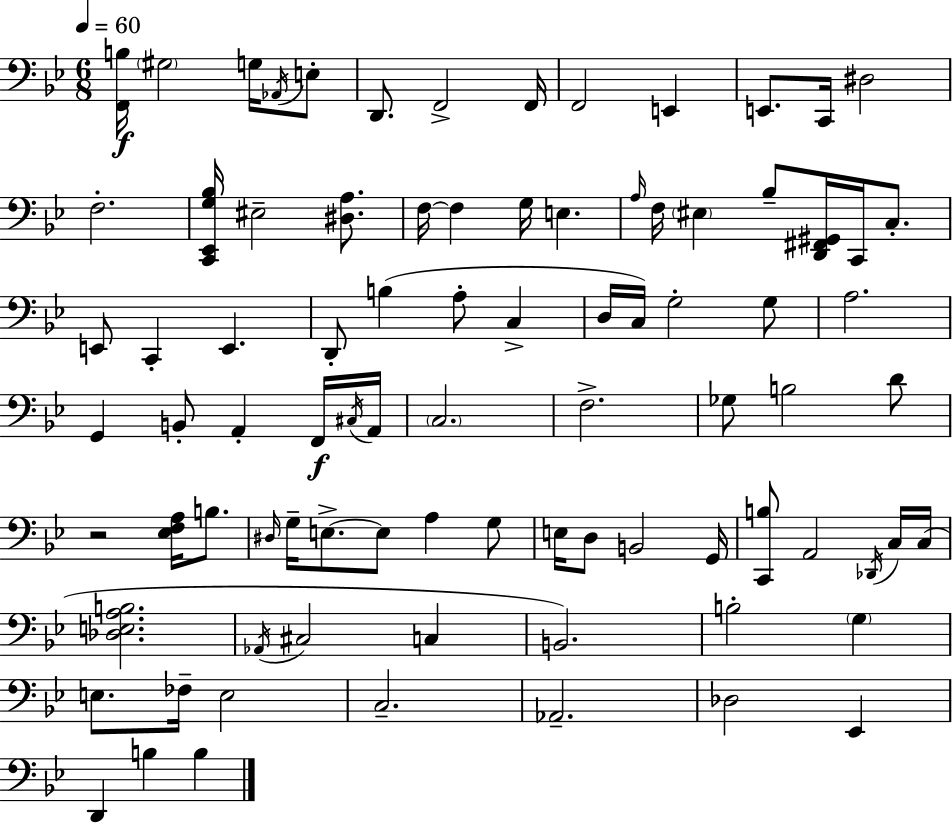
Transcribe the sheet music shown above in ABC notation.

X:1
T:
M:6/8
L:1/8
Q:1/4=60
K:Gm clef=bass
!f![F,,=B,]/2 ^G,4 =G,/2 {/_A,,/2} .=E, | D,,3/2 !accent!F,,4 F,,/2 | F,,4 =E,,2 | =E,,3/2 C,,/2 ^D,4 |
.F,6 | [C,,E,,G,B,]/2 !tenuto!^E,4 [^D,A,]3/2 | F,/2- F,2 G,/2 =E,3 | {A,/2} F,/2 ^E,2 !tenuto!B, [D,,^F,,^G,,]/2 C,,/2 .C,3/2 |
=E,, .C,,2 =E,,3 | .D,, (=B,2 .A, !accent!C,2 | D,/2 C,/2) .G,4 G, | A,6 |
G,,2 .=B,, .A,,2 !f!F,,/2 {/^C,/2} A,,/2 | C,6 | !accent!F,6 | _G, =B,4 D |
z4 [E,F,A,]/2 =B,3/2 | {^D,/2} !tenuto!G,/2 !accent!=E,3/2- =E, A,2 G, | =E,/2 D, =B,,4 G,,/2 | [C,,=B,] A,,4 {/_D,,/2} C,/2 (C,/2 |
[_D,=E,A,=B,]6 | {/_A,,/2} ^C,4 =C,2 | =B,,6) | .=B,4 G,2 |
=E,3/2 !tenuto!_F,/2 =E,4 | !tenuto!C,6 | !tenuto!_A,,6 | _D,4 E,,2 |
D,,2 =B,2 =B,2 |]